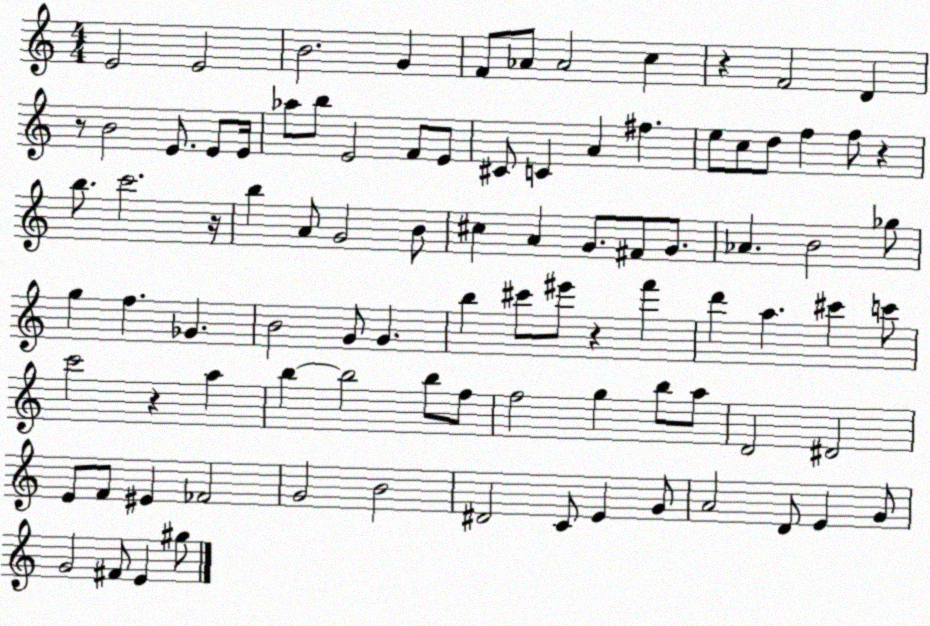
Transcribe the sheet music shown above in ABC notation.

X:1
T:
M:4/4
L:1/8
K:C
E4 E4 | B6 G2 | F _A _A4 c2 | z2 F4 D2 |
z B4 E3/2 E E/2 | _a b E4 F E | ^C =C2 A2 ^f3 | e c d f2 f z2 |
b3/2 c'6 z/2 | b2 A G4 B | ^c2 A2 G3/2 ^F G3/2 | _A3 B4 _g |
g2 f3 _G3 | B4 G G3 | b2 ^c' ^e' z2 f'2 | d'2 a3 ^c'2 =c' |
c'4 z2 a2 | b2- b4 b f | f4 g2 b a | D4 ^D4 |
E F ^E2 _F4 | G4 B4 | ^D4 C E2 G | A4 D E2 G |
G4 ^F E2 ^g |]